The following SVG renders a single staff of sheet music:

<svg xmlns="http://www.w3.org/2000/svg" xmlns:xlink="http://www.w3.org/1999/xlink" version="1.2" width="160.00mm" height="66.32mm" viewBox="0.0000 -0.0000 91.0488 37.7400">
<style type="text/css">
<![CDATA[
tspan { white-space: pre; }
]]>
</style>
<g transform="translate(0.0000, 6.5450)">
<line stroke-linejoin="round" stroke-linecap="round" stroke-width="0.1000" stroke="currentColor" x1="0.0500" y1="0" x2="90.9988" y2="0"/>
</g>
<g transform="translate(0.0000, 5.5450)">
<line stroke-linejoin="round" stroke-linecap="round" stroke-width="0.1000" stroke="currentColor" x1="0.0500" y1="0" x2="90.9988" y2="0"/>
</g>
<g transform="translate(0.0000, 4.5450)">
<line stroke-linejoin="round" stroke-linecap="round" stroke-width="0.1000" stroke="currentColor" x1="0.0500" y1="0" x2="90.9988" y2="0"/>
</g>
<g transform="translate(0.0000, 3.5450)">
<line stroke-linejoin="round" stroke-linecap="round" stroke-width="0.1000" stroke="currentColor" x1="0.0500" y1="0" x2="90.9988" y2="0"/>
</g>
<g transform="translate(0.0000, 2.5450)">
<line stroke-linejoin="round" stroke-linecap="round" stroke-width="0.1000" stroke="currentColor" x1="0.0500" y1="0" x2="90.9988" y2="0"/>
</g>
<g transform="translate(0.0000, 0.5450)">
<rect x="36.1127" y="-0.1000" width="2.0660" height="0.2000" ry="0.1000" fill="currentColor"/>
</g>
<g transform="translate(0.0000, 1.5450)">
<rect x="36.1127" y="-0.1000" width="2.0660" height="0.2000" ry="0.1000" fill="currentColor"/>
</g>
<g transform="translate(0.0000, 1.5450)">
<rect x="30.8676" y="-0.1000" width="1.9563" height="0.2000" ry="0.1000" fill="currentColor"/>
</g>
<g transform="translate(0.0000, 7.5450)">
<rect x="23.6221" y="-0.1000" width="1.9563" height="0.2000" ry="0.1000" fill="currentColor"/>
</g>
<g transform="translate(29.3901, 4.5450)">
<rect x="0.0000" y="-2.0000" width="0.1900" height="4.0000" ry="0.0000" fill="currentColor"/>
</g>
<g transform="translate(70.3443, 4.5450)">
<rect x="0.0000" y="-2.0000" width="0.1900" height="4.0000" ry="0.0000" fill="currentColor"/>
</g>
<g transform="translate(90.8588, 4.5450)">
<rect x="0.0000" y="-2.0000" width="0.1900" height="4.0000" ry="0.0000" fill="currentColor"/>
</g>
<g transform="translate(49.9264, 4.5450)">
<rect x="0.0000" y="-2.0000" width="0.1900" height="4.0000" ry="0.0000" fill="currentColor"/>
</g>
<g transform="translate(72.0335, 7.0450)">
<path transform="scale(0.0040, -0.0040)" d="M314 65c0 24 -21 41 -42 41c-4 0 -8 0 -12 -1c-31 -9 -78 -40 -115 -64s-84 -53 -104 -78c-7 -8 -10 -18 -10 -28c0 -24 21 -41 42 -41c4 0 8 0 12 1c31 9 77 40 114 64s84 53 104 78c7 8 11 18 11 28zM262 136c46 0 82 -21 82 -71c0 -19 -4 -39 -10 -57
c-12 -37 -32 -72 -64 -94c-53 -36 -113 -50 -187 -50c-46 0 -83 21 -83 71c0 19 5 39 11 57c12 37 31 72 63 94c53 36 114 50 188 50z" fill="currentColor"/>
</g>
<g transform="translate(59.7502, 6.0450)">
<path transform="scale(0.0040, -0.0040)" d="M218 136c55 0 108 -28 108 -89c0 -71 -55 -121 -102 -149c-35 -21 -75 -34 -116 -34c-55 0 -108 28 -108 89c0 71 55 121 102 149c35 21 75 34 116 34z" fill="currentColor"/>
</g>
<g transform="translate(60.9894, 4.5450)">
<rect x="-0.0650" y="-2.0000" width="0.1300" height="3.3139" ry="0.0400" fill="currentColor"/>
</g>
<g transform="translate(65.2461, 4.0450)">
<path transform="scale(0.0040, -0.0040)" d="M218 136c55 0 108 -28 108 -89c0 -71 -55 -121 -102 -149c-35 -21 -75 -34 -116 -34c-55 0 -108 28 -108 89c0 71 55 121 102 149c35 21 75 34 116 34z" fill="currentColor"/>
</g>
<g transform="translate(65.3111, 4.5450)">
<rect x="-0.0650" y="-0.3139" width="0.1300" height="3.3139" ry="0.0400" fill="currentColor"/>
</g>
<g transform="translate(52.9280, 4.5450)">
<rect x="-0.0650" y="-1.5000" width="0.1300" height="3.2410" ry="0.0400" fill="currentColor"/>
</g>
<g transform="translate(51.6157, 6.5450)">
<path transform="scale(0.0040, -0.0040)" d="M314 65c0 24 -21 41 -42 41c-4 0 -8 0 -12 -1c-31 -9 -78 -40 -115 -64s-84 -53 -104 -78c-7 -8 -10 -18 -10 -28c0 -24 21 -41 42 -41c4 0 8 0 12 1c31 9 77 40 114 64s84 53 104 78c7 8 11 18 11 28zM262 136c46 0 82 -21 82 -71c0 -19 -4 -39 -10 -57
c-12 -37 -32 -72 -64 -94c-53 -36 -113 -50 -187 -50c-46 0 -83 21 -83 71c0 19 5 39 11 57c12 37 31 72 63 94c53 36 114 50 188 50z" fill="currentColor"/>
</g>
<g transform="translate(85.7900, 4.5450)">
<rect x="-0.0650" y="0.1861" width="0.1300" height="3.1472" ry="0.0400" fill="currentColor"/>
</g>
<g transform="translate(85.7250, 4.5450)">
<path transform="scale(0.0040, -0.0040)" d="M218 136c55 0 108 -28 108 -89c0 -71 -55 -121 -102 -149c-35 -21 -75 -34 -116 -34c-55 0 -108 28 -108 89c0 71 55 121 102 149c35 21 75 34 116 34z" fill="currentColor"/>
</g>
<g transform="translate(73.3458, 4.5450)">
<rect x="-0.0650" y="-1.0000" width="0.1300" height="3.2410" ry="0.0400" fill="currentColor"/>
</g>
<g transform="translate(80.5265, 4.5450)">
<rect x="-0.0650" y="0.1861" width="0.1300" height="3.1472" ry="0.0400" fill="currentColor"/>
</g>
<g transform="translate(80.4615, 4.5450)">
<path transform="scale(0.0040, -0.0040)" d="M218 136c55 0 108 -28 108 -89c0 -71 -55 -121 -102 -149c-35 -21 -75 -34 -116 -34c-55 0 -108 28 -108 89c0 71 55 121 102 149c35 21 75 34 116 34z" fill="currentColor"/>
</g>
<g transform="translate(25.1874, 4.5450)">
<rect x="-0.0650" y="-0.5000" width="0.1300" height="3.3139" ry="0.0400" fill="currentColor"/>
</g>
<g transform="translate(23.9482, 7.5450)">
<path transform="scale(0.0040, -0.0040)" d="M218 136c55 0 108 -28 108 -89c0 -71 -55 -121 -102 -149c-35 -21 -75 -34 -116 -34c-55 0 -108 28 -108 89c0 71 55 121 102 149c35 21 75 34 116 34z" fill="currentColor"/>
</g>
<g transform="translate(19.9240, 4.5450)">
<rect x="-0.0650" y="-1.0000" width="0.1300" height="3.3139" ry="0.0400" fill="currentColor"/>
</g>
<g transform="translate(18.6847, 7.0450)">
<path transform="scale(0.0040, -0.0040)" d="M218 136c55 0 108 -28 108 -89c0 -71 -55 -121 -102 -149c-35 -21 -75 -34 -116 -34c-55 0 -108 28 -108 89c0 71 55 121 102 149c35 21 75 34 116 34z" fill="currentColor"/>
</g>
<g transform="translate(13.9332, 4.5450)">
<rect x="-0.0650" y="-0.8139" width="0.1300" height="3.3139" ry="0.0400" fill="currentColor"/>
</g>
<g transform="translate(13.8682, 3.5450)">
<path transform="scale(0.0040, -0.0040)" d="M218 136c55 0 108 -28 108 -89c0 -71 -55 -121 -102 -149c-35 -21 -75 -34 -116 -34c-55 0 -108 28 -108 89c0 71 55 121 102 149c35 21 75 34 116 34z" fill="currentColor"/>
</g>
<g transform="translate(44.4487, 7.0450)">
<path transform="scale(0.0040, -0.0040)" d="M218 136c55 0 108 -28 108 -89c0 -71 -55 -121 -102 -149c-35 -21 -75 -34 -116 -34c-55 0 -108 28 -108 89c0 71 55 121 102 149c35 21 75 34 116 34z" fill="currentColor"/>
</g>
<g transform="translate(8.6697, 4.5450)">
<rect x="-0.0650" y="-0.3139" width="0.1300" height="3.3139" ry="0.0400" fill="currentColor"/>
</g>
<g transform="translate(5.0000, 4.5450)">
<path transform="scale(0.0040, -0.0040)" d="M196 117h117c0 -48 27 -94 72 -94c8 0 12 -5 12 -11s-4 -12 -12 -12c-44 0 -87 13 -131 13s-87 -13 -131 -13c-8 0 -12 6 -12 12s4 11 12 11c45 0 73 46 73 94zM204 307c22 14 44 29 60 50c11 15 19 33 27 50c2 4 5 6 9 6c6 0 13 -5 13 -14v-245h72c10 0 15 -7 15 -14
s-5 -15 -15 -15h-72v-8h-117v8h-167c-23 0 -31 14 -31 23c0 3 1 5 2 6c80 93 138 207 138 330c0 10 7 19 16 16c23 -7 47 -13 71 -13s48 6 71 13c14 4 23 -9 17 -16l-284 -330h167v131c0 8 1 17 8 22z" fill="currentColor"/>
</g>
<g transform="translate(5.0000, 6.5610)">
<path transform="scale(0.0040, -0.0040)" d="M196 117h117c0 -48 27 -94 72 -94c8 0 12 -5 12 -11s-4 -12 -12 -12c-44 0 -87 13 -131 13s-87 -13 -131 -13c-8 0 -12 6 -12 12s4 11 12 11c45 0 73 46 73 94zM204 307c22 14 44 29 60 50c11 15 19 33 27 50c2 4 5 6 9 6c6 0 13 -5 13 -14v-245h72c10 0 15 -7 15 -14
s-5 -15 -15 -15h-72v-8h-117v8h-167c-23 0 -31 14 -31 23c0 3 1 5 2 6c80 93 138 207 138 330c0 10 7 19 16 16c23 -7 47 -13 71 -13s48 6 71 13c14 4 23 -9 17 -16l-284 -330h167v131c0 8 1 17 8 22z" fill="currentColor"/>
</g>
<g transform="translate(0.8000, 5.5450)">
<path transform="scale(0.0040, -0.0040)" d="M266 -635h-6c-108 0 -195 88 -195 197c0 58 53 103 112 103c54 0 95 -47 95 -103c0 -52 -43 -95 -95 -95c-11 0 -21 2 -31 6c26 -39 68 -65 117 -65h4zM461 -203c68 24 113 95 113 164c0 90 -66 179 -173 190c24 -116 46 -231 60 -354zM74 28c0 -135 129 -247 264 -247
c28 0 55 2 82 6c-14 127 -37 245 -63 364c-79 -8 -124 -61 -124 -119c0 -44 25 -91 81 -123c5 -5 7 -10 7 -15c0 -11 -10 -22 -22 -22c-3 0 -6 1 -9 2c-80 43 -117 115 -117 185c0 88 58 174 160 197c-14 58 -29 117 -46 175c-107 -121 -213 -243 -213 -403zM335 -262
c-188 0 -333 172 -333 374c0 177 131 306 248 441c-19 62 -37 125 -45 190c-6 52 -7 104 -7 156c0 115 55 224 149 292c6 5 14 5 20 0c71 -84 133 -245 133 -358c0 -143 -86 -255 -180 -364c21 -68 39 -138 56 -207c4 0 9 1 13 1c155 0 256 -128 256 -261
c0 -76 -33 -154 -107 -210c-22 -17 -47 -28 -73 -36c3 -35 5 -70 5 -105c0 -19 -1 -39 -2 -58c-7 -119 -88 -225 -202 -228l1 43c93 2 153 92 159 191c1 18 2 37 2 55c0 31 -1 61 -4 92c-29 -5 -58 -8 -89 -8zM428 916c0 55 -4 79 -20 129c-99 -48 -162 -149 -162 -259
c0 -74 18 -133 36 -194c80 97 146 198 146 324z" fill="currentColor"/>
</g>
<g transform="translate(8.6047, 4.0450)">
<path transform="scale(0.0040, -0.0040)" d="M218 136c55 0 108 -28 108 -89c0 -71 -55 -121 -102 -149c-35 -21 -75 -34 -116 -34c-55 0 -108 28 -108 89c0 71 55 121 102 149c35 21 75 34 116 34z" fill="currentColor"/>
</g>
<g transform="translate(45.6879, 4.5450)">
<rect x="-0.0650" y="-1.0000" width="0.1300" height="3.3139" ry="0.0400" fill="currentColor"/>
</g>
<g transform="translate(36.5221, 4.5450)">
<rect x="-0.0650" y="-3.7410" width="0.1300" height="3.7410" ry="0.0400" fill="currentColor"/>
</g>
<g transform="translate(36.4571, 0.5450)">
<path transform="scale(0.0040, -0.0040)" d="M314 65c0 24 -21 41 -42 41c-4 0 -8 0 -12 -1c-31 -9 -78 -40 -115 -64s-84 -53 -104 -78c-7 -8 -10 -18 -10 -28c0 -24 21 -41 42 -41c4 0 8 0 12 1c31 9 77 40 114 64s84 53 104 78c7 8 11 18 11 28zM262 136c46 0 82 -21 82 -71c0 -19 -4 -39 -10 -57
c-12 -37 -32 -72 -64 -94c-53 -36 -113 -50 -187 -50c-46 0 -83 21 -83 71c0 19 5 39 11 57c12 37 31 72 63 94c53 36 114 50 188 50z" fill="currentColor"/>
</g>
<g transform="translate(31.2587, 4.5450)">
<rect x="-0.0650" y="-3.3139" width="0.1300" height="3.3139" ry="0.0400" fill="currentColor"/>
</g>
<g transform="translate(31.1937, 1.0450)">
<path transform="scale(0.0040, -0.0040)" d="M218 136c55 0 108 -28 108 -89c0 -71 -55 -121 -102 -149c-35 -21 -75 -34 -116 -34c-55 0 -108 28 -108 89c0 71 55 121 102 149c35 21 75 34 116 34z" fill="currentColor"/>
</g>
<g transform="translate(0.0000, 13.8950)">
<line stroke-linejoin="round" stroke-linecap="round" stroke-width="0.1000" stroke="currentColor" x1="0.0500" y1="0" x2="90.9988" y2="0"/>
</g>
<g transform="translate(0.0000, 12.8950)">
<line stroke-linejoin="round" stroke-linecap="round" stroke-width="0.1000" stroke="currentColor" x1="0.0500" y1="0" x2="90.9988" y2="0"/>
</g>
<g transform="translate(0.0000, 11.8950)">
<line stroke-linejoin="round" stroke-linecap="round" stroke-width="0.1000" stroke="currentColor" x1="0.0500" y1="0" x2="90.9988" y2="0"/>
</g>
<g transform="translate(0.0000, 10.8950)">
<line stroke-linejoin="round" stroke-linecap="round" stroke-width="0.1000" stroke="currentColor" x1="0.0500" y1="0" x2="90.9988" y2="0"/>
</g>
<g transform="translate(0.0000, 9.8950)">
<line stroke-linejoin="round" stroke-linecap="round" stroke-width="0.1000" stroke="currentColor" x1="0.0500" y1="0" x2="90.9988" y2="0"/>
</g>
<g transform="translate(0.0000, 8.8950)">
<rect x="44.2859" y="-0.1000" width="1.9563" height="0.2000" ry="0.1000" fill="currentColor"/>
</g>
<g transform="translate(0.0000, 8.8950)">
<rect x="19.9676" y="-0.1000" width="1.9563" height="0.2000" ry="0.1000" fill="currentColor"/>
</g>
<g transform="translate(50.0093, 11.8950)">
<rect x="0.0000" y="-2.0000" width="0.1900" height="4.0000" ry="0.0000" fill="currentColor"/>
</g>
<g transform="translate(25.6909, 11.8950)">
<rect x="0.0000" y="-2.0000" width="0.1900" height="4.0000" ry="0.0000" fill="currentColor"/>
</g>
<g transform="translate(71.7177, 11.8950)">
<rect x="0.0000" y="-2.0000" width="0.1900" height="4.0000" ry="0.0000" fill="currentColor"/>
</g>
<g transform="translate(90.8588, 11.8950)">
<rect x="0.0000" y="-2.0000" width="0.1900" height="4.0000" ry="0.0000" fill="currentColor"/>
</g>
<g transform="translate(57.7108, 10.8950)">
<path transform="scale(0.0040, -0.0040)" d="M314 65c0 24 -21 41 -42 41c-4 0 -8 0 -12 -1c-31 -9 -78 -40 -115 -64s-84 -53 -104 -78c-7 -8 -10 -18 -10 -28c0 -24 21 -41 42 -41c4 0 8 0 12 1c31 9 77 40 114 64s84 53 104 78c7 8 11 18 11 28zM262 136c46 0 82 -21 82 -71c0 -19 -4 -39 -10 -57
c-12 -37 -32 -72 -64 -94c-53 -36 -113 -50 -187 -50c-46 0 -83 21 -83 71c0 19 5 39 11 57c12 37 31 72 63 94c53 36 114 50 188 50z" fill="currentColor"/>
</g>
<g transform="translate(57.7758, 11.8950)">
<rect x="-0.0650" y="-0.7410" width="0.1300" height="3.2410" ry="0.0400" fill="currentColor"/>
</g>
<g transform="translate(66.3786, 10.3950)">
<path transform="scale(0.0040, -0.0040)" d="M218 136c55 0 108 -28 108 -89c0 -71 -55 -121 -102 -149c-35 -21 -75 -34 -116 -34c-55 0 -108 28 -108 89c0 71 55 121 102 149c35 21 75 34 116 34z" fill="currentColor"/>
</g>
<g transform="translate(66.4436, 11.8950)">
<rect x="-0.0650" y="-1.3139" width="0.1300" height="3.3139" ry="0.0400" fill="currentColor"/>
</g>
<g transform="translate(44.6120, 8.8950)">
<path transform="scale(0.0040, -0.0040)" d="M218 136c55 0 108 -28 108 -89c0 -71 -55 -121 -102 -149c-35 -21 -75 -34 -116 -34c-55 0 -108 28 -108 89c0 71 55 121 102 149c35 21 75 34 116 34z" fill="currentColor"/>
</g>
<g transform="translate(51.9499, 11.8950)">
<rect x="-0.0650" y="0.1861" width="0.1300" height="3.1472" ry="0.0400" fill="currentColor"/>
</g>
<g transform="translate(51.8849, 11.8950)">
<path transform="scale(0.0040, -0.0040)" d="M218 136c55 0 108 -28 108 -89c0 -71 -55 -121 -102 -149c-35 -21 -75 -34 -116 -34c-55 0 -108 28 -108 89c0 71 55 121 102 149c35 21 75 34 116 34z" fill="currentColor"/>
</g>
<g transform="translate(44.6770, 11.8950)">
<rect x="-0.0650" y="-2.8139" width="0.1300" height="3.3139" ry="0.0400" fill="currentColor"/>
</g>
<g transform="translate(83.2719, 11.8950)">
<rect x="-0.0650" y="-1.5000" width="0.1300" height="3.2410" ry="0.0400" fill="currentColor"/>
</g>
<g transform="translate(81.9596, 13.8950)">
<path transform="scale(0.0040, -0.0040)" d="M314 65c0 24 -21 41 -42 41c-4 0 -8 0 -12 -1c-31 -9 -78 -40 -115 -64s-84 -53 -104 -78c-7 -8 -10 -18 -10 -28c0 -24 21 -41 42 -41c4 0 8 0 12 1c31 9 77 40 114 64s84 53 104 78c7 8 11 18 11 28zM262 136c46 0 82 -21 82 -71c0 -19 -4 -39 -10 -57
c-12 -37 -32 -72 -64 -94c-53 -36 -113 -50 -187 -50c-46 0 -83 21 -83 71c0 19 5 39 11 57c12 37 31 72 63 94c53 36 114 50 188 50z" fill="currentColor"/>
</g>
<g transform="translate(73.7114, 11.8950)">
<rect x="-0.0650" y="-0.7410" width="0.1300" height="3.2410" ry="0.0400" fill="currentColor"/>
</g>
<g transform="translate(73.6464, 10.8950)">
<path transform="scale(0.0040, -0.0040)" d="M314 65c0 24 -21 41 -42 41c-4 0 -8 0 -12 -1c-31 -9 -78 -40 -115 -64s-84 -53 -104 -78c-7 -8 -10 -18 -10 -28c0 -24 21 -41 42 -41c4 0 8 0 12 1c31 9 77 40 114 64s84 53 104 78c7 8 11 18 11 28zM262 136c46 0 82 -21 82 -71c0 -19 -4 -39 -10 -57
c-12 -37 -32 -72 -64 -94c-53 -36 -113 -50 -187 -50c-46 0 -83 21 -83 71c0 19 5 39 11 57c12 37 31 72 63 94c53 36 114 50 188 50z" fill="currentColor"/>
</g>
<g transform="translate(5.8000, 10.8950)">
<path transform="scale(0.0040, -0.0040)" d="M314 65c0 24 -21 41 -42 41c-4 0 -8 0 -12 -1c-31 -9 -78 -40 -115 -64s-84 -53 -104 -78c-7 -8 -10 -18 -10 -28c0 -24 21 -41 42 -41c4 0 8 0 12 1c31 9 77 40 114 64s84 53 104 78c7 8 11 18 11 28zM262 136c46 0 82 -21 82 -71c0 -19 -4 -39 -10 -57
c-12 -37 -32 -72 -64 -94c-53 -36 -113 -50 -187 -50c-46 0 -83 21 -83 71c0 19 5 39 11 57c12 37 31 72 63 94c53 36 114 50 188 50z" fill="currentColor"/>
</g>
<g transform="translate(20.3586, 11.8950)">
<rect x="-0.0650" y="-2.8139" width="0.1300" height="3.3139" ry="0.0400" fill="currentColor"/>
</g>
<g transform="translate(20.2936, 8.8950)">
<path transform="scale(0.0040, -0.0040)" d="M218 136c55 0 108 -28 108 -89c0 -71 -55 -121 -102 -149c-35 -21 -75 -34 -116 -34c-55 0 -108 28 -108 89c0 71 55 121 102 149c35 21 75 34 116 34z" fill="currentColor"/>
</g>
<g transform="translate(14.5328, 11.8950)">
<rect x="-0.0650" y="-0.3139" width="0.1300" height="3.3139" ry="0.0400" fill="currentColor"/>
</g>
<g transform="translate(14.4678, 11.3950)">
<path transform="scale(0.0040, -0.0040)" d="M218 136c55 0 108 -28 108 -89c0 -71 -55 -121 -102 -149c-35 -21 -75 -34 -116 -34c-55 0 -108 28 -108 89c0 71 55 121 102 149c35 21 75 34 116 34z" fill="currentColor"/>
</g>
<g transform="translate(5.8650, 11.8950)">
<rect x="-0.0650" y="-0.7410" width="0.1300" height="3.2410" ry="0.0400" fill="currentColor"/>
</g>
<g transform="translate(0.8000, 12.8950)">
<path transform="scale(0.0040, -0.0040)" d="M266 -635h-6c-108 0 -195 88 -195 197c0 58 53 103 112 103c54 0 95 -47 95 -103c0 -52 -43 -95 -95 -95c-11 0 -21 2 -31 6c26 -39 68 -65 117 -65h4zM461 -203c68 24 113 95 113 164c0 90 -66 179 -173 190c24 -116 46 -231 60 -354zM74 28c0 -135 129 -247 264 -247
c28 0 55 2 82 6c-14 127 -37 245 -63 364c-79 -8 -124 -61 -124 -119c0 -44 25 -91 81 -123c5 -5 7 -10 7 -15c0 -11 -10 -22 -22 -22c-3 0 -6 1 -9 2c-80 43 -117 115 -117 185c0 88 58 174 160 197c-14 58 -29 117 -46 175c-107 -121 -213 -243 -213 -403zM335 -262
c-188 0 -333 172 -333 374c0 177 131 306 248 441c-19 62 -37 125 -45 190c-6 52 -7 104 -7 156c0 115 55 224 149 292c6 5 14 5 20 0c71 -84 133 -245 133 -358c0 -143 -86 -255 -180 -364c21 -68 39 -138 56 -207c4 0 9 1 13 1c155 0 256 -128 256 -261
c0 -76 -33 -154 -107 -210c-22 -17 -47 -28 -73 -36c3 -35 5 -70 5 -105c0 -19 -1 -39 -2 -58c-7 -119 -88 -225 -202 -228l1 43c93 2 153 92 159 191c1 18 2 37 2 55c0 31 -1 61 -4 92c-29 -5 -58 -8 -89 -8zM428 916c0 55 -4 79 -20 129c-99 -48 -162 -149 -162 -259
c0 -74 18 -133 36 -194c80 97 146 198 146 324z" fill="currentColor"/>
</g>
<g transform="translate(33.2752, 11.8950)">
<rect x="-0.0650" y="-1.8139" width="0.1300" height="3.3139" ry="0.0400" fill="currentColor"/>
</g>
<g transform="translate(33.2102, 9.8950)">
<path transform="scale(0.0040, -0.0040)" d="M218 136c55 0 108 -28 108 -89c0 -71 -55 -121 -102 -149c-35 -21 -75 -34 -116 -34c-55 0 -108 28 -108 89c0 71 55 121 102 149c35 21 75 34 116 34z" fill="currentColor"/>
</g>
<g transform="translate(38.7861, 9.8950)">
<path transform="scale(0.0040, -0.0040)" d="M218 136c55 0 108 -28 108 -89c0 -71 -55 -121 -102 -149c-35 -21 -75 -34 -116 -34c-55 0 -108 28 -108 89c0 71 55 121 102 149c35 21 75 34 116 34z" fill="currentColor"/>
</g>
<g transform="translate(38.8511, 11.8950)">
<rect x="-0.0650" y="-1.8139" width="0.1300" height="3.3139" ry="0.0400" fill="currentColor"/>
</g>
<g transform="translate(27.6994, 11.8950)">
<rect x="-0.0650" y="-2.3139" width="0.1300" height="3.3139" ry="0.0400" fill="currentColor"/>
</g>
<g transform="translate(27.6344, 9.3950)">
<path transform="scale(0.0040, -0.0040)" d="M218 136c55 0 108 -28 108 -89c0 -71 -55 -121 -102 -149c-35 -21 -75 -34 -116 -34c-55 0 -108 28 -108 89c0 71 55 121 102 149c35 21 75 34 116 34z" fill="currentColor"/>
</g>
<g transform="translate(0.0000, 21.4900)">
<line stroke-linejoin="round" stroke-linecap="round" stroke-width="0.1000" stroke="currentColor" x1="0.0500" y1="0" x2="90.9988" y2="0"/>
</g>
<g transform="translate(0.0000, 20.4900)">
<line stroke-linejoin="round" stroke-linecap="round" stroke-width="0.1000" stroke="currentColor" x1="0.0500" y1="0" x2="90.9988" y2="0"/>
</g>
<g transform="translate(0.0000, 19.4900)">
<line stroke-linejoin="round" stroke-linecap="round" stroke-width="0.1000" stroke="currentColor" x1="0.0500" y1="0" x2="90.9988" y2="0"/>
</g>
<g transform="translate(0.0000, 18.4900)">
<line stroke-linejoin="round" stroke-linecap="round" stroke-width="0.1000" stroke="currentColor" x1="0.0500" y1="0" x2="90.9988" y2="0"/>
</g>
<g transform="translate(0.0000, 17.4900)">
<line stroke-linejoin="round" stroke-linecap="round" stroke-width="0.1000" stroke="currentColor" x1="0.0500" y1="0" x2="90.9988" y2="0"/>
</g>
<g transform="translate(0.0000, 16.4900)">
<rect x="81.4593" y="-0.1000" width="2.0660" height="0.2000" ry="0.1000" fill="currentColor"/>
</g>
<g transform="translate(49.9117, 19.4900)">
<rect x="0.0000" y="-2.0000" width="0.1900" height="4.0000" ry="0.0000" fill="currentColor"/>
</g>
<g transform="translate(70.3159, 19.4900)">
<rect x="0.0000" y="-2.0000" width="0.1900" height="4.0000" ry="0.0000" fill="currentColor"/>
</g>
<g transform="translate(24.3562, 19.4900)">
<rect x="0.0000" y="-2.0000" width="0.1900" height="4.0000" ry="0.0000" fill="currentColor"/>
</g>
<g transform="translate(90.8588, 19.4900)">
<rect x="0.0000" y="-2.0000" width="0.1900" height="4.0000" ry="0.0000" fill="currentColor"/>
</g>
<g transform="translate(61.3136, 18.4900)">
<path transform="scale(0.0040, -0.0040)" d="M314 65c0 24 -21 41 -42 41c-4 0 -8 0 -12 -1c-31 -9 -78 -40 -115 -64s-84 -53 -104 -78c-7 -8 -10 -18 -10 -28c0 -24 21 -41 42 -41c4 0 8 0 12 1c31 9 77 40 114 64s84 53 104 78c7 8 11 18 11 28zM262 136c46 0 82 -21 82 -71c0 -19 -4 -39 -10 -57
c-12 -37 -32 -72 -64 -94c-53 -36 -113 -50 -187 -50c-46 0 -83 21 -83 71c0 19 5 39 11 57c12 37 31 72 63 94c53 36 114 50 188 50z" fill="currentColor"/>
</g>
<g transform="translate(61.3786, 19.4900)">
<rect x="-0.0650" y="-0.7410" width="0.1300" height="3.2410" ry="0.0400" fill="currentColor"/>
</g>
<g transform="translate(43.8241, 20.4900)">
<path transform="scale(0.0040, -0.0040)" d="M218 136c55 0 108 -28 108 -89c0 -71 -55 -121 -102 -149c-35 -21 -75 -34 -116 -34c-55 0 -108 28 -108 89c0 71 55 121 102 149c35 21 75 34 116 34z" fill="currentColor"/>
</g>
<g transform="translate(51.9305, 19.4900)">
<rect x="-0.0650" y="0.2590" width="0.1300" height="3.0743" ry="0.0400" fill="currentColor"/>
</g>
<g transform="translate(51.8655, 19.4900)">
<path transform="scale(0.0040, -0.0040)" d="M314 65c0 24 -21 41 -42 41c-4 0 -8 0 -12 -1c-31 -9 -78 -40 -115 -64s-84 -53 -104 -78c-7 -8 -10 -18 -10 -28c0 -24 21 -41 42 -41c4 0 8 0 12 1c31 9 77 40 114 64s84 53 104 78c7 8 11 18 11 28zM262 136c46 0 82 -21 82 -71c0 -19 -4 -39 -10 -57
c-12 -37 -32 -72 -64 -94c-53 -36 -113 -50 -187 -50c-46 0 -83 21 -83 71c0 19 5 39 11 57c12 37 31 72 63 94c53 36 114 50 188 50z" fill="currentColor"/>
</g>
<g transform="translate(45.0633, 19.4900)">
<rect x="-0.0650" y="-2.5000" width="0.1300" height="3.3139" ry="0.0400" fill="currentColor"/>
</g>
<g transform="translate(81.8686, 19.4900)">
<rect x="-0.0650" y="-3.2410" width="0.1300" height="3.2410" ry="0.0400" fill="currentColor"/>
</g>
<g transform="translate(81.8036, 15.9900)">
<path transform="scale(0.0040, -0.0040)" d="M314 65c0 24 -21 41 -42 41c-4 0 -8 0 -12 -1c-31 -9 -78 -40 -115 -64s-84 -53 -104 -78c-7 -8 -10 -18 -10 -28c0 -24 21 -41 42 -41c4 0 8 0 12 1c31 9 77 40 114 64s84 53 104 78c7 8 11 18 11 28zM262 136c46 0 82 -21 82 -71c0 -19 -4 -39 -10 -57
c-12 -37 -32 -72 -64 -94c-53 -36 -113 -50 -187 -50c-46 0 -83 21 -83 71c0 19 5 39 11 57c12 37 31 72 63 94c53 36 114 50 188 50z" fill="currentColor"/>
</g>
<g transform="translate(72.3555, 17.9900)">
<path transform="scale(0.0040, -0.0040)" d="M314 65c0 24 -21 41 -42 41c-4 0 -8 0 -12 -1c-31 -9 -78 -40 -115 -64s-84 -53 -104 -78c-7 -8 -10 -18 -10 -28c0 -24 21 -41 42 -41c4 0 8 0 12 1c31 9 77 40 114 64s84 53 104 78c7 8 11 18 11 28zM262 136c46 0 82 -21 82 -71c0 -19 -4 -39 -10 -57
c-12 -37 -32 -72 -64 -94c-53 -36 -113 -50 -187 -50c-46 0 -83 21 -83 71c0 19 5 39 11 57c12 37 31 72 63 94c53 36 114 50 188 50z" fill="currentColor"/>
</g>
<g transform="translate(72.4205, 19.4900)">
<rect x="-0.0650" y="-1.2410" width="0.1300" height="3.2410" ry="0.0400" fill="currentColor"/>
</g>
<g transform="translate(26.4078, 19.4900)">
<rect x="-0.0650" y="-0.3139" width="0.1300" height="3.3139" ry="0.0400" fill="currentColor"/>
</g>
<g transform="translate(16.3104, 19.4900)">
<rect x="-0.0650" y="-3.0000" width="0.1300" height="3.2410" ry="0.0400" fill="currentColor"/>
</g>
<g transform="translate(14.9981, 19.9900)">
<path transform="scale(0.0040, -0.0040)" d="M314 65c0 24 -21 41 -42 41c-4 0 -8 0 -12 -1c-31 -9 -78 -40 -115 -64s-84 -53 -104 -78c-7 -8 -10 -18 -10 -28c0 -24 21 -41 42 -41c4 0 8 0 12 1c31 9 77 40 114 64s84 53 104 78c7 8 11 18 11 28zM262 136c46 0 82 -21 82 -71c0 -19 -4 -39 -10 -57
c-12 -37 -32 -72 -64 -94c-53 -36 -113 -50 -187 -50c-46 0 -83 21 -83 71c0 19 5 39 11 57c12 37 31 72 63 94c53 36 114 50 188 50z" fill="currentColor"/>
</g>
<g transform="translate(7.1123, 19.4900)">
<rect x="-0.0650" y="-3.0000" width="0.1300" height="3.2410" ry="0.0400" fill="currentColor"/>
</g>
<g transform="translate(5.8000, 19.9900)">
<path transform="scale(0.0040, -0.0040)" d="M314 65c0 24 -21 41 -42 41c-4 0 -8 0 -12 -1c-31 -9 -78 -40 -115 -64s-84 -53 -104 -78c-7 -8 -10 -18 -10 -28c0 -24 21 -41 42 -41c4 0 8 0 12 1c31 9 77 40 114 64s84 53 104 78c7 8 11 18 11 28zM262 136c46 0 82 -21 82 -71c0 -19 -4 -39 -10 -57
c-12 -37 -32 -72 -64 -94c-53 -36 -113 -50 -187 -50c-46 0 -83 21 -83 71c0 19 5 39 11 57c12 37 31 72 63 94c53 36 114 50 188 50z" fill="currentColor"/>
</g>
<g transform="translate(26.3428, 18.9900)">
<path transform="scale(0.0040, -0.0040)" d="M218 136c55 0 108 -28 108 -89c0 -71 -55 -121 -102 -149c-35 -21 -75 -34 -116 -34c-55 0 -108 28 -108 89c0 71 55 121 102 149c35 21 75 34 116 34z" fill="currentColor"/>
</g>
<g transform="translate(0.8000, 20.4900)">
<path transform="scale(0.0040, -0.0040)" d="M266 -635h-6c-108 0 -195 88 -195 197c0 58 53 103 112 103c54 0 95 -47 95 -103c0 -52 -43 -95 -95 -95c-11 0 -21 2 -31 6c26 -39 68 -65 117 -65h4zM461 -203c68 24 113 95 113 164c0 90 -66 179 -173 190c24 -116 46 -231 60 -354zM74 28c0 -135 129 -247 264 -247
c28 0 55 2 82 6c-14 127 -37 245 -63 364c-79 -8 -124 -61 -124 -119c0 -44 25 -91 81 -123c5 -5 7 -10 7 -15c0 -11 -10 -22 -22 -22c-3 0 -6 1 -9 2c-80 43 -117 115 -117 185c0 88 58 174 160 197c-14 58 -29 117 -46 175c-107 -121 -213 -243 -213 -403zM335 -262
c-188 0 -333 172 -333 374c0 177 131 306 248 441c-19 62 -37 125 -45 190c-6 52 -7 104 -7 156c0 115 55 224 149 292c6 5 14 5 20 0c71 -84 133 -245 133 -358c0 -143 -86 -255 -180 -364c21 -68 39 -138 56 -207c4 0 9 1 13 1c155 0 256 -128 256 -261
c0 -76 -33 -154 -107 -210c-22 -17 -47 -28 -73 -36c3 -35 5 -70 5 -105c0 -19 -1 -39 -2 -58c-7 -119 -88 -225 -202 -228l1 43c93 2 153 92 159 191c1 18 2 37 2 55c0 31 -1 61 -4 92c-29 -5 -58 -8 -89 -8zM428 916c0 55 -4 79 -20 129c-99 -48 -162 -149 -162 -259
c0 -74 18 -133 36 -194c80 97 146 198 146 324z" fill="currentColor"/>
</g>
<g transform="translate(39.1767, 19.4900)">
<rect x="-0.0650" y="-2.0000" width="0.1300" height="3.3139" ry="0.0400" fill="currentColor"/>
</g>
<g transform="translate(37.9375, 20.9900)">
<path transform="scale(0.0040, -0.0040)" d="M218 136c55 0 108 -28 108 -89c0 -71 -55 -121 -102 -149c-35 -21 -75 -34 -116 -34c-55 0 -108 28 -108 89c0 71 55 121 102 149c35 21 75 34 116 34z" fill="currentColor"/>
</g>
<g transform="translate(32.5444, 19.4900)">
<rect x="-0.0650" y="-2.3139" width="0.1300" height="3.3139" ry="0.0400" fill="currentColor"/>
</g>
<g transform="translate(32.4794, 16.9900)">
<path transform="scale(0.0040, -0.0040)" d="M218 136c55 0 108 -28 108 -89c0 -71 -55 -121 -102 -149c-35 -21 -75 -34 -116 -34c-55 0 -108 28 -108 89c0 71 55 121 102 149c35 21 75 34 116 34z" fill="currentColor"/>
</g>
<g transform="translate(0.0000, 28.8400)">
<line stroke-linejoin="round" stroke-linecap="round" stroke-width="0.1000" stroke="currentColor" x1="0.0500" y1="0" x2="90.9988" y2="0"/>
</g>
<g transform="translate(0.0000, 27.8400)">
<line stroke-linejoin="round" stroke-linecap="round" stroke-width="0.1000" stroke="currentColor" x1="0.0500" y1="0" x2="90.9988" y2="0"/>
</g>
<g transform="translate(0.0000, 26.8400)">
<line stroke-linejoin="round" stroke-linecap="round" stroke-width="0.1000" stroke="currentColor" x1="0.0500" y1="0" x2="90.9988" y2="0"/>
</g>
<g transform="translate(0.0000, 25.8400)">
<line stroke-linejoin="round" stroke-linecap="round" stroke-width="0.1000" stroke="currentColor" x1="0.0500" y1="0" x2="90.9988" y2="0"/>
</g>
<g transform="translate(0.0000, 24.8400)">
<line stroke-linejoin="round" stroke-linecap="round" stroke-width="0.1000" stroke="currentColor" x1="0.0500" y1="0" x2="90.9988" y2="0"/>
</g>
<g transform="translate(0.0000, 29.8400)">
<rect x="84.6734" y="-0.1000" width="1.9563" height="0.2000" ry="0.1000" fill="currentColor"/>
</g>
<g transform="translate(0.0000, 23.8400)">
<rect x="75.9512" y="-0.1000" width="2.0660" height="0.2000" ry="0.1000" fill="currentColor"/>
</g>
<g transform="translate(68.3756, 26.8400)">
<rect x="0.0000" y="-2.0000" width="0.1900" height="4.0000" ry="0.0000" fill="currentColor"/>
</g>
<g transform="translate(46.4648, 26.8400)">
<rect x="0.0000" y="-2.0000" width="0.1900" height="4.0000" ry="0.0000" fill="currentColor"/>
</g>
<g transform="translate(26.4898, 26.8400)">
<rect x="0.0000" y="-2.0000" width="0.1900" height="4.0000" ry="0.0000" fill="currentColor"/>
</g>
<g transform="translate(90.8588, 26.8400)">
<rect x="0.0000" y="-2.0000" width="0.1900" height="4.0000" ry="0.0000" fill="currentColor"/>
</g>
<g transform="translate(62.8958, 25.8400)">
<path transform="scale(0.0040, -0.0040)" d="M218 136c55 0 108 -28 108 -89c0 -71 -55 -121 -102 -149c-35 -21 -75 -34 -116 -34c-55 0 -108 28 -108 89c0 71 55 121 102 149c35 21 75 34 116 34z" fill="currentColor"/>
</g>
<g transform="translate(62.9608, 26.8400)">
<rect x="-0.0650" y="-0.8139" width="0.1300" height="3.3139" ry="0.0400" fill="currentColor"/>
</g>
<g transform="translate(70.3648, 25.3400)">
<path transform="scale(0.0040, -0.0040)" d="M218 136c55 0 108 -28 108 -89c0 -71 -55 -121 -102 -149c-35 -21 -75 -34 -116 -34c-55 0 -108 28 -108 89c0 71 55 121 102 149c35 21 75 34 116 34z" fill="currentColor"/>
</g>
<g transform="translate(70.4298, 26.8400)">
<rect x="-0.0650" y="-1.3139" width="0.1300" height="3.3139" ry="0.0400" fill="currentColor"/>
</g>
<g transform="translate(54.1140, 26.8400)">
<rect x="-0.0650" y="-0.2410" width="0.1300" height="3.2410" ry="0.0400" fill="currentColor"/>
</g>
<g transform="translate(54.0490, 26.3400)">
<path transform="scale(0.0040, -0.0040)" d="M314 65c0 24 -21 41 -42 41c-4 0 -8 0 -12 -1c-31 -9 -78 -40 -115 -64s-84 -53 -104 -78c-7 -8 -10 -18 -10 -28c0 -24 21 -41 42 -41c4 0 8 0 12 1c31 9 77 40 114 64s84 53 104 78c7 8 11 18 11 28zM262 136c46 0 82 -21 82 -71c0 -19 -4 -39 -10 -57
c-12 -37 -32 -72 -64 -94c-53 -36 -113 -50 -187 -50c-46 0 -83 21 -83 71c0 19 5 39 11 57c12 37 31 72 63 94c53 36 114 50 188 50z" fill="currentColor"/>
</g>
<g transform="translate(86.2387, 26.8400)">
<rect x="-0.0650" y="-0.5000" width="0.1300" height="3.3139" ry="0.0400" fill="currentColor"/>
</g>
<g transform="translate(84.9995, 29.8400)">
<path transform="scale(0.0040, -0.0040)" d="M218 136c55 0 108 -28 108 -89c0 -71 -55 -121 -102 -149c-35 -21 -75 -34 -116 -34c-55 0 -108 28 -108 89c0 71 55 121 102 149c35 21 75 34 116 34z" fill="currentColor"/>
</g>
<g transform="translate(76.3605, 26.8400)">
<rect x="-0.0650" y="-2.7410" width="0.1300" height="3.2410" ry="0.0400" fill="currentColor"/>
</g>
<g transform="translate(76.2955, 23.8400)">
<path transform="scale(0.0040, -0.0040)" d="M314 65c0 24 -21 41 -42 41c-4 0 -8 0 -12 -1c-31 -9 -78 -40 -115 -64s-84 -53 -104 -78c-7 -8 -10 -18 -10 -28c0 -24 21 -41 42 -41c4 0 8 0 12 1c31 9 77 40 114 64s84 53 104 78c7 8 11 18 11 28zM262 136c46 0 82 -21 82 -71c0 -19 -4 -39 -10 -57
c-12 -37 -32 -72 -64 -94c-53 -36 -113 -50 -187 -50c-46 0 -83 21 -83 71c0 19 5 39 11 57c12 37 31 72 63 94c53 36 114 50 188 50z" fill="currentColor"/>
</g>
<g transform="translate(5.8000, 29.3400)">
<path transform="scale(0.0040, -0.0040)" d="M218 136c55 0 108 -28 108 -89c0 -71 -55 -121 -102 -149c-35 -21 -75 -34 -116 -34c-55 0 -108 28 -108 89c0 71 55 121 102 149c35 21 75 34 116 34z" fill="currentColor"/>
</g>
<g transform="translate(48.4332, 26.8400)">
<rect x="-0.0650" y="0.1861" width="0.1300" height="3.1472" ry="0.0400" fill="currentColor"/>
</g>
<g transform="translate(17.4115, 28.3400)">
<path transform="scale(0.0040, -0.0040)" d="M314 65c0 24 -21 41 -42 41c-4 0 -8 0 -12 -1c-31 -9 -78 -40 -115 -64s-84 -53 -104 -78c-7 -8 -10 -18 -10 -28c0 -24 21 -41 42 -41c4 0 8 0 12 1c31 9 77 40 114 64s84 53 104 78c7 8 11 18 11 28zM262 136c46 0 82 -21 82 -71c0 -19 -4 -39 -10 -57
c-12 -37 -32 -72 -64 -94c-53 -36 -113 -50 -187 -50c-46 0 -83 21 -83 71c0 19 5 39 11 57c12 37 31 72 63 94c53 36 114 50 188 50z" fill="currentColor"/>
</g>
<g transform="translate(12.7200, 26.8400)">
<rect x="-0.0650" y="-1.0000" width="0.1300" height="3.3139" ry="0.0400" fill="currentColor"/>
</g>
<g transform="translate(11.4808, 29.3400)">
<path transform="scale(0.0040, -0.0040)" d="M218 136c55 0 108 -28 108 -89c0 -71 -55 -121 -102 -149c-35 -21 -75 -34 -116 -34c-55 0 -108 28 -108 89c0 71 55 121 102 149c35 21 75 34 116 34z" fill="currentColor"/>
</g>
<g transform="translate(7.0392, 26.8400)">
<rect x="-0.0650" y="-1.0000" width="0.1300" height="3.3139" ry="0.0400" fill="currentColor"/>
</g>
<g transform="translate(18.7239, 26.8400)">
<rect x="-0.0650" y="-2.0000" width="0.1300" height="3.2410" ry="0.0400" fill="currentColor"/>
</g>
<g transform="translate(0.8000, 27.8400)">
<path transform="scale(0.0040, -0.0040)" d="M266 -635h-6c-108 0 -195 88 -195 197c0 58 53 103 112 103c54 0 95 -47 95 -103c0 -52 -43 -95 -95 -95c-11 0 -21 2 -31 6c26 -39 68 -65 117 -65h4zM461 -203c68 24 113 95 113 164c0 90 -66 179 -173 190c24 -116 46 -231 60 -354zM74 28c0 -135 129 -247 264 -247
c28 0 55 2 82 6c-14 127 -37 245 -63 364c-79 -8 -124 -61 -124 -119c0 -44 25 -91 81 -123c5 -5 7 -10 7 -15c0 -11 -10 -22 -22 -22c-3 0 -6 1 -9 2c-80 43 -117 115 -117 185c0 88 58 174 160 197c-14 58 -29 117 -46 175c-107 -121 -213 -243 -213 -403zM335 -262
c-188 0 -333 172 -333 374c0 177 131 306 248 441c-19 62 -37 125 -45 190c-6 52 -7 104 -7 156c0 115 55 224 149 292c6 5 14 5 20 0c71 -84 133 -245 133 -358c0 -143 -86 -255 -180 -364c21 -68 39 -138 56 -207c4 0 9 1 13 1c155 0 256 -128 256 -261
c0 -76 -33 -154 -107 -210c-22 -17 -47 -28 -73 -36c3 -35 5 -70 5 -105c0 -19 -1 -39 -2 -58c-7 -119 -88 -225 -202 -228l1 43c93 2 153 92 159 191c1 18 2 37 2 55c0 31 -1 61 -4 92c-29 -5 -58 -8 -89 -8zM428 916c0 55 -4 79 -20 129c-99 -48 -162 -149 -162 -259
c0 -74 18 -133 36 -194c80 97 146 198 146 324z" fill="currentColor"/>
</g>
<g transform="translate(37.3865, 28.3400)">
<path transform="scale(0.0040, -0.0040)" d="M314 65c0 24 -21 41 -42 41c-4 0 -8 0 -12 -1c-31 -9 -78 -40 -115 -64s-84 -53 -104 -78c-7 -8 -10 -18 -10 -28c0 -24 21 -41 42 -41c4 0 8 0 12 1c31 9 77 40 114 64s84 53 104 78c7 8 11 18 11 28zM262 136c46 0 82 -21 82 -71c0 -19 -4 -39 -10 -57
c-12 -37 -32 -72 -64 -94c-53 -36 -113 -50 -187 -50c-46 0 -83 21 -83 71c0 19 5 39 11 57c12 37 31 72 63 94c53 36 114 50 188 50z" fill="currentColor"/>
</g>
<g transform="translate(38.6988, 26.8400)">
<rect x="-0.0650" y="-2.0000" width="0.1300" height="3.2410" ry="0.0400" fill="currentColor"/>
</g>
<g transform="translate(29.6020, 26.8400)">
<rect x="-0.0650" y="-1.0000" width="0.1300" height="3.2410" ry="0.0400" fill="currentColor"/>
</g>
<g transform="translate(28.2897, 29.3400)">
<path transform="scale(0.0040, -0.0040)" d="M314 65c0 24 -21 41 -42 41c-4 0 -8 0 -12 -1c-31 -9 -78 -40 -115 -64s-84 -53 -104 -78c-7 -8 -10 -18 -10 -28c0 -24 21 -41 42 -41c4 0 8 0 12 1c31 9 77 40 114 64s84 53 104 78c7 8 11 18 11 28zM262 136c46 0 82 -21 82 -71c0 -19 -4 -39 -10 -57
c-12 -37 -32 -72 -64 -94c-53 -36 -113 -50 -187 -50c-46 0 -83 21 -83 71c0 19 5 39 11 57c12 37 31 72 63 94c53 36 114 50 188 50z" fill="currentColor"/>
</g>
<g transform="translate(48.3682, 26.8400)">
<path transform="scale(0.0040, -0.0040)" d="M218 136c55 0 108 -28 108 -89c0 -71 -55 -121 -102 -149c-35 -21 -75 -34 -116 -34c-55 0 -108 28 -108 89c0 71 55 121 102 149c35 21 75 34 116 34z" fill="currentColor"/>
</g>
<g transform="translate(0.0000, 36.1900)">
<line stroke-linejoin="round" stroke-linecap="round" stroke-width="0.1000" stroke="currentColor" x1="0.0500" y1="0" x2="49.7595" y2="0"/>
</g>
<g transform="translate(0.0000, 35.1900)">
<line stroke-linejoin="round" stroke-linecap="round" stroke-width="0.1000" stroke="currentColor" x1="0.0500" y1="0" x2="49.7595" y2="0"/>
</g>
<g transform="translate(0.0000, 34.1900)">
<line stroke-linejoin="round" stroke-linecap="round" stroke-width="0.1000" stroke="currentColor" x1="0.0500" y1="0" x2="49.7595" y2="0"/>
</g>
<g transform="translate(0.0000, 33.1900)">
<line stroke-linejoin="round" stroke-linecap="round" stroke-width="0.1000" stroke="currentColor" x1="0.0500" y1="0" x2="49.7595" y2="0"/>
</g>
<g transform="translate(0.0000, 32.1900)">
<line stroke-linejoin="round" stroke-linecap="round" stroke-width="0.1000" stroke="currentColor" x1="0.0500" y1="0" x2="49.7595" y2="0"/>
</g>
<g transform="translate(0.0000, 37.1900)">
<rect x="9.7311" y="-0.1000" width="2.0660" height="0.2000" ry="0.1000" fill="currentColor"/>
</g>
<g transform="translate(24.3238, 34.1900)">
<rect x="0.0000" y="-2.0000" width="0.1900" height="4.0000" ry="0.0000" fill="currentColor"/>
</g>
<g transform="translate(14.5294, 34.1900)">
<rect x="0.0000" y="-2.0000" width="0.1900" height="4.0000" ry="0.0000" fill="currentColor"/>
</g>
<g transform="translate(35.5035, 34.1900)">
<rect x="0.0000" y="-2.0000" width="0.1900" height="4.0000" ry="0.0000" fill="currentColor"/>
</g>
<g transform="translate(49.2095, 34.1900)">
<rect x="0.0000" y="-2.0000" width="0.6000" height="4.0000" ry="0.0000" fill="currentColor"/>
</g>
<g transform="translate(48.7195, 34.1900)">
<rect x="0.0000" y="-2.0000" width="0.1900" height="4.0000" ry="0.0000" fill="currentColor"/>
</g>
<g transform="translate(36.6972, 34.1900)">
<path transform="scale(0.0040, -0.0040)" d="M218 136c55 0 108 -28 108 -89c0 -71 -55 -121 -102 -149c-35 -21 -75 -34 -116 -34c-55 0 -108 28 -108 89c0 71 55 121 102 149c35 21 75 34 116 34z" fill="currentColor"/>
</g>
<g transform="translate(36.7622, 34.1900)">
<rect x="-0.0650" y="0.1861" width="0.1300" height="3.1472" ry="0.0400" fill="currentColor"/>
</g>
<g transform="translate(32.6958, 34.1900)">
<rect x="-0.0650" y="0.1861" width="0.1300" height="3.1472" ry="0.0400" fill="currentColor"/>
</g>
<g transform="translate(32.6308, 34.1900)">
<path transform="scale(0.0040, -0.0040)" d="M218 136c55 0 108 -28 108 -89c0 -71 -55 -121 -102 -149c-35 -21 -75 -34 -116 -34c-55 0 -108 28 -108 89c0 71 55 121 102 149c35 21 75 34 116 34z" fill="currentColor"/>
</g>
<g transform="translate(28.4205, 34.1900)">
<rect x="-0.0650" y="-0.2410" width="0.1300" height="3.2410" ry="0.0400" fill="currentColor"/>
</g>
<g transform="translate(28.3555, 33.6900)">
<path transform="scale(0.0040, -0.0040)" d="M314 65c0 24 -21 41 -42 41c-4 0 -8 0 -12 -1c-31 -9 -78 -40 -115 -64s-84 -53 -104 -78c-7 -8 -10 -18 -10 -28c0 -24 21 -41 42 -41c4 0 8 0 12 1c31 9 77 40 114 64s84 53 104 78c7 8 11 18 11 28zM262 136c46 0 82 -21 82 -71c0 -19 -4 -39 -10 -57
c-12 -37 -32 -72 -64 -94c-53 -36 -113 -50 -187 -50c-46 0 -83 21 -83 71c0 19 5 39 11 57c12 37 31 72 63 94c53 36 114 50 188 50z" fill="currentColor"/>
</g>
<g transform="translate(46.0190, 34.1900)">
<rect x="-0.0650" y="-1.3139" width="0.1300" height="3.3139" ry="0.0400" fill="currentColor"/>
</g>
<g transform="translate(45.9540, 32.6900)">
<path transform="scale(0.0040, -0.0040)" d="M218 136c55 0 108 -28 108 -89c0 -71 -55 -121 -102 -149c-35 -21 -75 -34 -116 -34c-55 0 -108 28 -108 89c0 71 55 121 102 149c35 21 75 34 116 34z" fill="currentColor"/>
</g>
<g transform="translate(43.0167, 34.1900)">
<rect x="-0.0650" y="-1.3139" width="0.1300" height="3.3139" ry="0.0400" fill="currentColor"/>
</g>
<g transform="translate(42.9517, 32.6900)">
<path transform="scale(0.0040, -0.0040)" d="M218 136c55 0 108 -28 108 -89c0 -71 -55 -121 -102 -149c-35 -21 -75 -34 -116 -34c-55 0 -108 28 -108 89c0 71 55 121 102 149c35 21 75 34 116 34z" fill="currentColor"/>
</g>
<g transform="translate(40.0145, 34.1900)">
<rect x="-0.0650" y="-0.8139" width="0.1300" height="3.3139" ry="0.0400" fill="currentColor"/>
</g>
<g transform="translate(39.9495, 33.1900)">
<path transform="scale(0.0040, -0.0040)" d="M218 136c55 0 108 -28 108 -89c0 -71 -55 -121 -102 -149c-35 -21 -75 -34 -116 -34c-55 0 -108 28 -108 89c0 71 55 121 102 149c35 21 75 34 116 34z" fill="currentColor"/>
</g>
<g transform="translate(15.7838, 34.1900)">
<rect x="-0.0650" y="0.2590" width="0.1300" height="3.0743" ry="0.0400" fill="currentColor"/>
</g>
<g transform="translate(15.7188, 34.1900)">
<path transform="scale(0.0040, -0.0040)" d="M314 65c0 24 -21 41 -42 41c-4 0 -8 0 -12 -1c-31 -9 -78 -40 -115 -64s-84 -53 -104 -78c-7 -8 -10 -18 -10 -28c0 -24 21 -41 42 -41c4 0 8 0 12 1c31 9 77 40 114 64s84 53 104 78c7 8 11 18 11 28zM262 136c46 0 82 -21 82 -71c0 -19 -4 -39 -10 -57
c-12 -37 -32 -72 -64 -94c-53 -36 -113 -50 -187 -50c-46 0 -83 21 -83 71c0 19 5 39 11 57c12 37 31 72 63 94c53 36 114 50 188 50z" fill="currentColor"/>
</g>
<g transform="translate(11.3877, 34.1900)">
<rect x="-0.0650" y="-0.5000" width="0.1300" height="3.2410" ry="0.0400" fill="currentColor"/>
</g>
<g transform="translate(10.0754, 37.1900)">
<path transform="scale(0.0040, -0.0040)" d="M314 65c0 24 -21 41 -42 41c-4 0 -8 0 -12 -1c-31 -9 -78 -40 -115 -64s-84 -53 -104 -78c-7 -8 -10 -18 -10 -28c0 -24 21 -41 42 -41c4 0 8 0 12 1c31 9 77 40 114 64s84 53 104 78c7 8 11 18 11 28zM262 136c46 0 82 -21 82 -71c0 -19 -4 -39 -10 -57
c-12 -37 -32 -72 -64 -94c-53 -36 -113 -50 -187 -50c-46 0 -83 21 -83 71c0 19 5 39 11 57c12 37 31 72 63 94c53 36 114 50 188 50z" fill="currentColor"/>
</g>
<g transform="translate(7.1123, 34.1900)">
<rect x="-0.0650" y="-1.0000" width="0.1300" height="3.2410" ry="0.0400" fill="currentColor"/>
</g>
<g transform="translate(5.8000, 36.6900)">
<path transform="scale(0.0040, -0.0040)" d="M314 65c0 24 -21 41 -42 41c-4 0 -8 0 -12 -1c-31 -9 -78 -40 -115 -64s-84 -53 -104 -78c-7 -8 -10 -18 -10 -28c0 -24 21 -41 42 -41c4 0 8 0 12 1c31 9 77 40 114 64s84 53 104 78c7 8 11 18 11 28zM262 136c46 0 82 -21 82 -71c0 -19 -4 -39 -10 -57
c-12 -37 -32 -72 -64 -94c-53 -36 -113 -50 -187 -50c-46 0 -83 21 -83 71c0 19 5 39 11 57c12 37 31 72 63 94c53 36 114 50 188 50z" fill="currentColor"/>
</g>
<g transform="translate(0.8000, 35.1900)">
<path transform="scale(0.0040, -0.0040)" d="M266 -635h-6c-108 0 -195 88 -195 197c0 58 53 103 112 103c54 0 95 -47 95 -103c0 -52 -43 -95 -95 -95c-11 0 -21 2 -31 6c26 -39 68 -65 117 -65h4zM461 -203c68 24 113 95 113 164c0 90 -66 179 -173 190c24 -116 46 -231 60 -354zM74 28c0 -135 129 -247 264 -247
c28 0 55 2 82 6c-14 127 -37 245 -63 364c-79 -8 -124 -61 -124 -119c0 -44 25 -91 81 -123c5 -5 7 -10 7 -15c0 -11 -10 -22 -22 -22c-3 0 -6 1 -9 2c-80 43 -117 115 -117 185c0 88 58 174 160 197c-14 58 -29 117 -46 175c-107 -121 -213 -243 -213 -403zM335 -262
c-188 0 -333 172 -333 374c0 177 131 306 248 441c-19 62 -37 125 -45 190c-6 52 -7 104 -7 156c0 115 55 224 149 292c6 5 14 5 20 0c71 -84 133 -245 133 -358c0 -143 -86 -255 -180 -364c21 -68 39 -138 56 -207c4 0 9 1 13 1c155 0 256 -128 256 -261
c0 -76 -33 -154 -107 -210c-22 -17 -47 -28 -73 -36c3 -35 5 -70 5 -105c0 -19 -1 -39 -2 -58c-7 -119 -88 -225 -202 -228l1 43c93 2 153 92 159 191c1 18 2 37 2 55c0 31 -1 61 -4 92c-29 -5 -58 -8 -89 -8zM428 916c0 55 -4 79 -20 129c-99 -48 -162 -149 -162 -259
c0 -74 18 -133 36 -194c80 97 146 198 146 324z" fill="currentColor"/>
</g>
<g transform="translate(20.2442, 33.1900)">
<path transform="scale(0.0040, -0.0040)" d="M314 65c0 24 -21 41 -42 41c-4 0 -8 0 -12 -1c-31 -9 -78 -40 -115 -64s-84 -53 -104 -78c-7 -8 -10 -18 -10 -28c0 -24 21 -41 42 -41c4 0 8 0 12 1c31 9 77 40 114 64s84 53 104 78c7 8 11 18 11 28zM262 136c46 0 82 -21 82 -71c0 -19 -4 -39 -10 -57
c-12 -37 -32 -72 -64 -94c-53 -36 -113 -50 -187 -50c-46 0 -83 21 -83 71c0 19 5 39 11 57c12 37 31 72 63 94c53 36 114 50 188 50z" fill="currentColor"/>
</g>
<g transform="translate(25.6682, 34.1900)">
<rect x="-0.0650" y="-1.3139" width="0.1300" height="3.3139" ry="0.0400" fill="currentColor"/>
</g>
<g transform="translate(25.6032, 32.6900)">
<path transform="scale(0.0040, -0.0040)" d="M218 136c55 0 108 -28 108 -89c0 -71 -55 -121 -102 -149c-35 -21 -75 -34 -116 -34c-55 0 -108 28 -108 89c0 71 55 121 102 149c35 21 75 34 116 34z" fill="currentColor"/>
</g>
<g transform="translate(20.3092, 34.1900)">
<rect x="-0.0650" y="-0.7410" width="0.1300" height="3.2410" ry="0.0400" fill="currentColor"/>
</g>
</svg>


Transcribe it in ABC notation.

X:1
T:
M:4/4
L:1/8
K:C
c2 d2 D2 C2 | b2 c'4 D2 | E4 F2 c2 | D4 B2 B2 |
d4 c2 a2 | g2 f2 f2 a2 | B2 d4 e2 | d4 E4 |
A4 A4 | c2 g2 F2 G2 | B4 d4 | e4 b4 |
D2 D2 F4 | D4 F4 | B2 c4 d2 | e2 a4 C2 |
D4 C4 | B4 d4 | e2 c4 B2 | B2 d2 e2 e2 |]